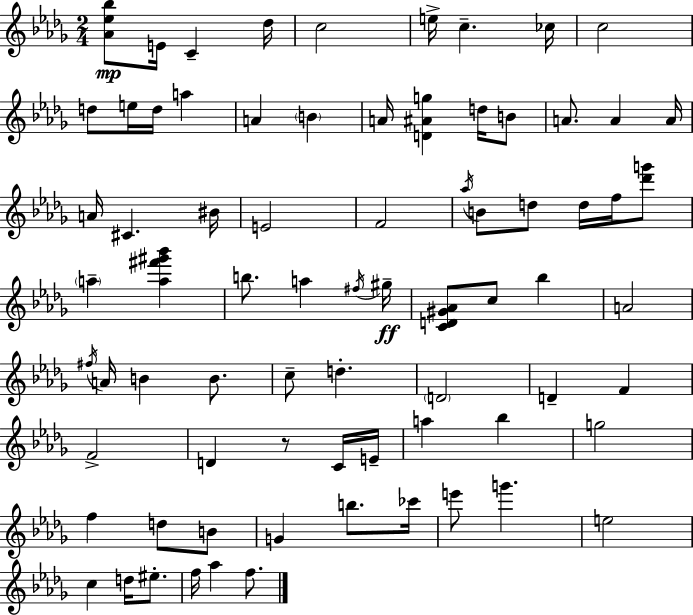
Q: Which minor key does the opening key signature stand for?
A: Bb minor